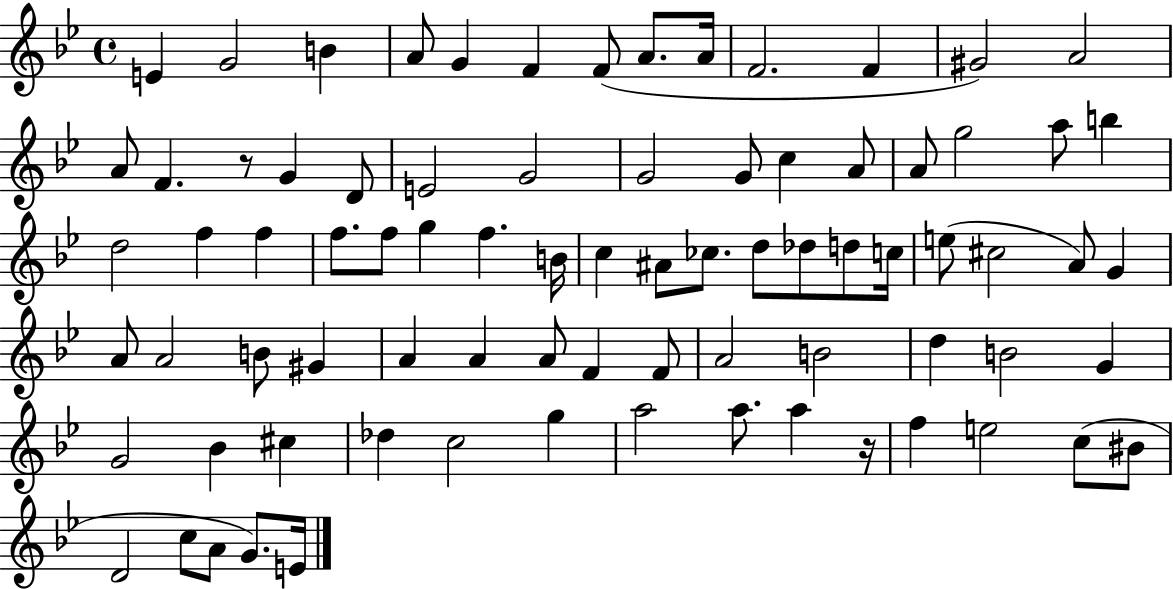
E4/q G4/h B4/q A4/e G4/q F4/q F4/e A4/e. A4/s F4/h. F4/q G#4/h A4/h A4/e F4/q. R/e G4/q D4/e E4/h G4/h G4/h G4/e C5/q A4/e A4/e G5/h A5/e B5/q D5/h F5/q F5/q F5/e. F5/e G5/q F5/q. B4/s C5/q A#4/e Cb5/e. D5/e Db5/e D5/e C5/s E5/e C#5/h A4/e G4/q A4/e A4/h B4/e G#4/q A4/q A4/q A4/e F4/q F4/e A4/h B4/h D5/q B4/h G4/q G4/h Bb4/q C#5/q Db5/q C5/h G5/q A5/h A5/e. A5/q R/s F5/q E5/h C5/e B#4/e D4/h C5/e A4/e G4/e. E4/s